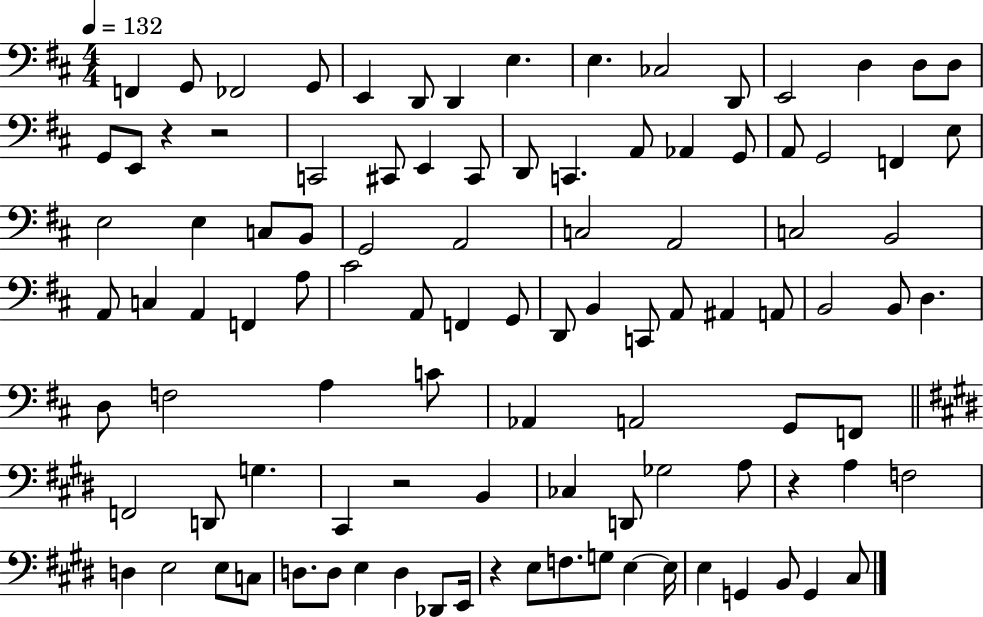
{
  \clef bass
  \numericTimeSignature
  \time 4/4
  \key d \major
  \tempo 4 = 132
  f,4 g,8 fes,2 g,8 | e,4 d,8 d,4 e4. | e4. ces2 d,8 | e,2 d4 d8 d8 | \break g,8 e,8 r4 r2 | c,2 cis,8 e,4 cis,8 | d,8 c,4. a,8 aes,4 g,8 | a,8 g,2 f,4 e8 | \break e2 e4 c8 b,8 | g,2 a,2 | c2 a,2 | c2 b,2 | \break a,8 c4 a,4 f,4 a8 | cis'2 a,8 f,4 g,8 | d,8 b,4 c,8 a,8 ais,4 a,8 | b,2 b,8 d4. | \break d8 f2 a4 c'8 | aes,4 a,2 g,8 f,8 | \bar "||" \break \key e \major f,2 d,8 g4. | cis,4 r2 b,4 | ces4 d,8 ges2 a8 | r4 a4 f2 | \break d4 e2 e8 c8 | d8. d8 e4 d4 des,8 e,16 | r4 e8 f8. g8 e4~ e16 | e4 g,4 b,8 g,4 cis8 | \break \bar "|."
}